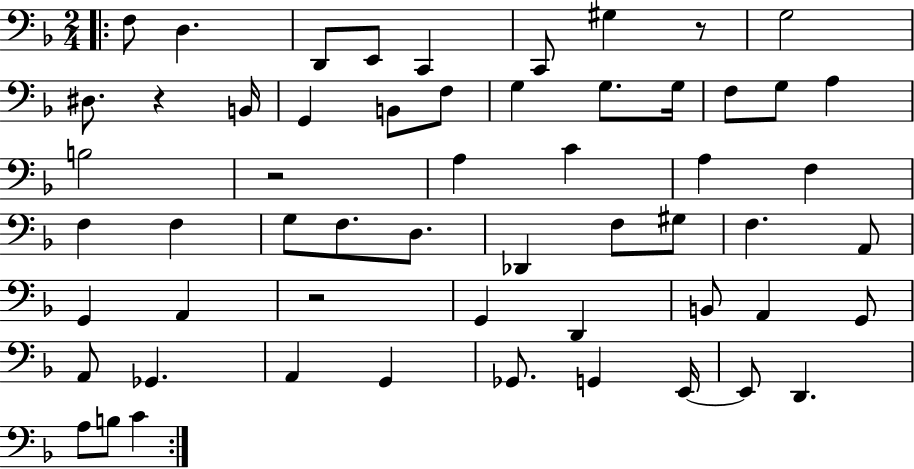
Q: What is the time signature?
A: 2/4